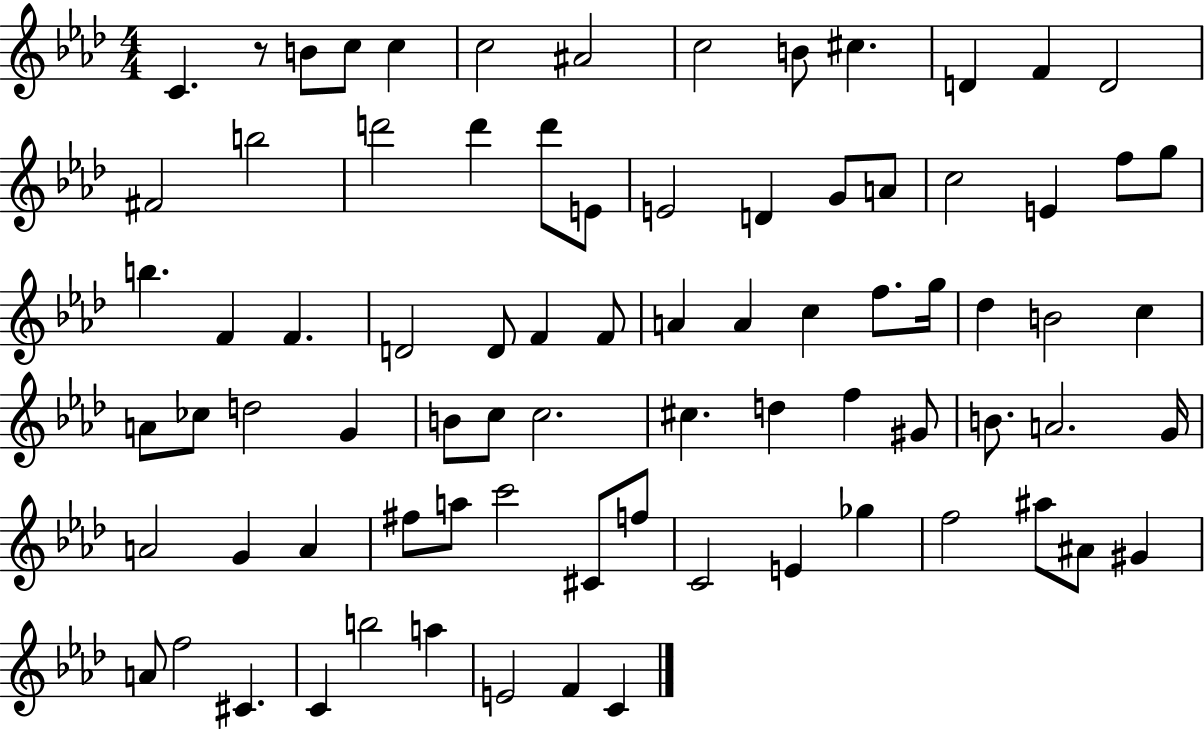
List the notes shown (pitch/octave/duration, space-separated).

C4/q. R/e B4/e C5/e C5/q C5/h A#4/h C5/h B4/e C#5/q. D4/q F4/q D4/h F#4/h B5/h D6/h D6/q D6/e E4/e E4/h D4/q G4/e A4/e C5/h E4/q F5/e G5/e B5/q. F4/q F4/q. D4/h D4/e F4/q F4/e A4/q A4/q C5/q F5/e. G5/s Db5/q B4/h C5/q A4/e Cb5/e D5/h G4/q B4/e C5/e C5/h. C#5/q. D5/q F5/q G#4/e B4/e. A4/h. G4/s A4/h G4/q A4/q F#5/e A5/e C6/h C#4/e F5/e C4/h E4/q Gb5/q F5/h A#5/e A#4/e G#4/q A4/e F5/h C#4/q. C4/q B5/h A5/q E4/h F4/q C4/q